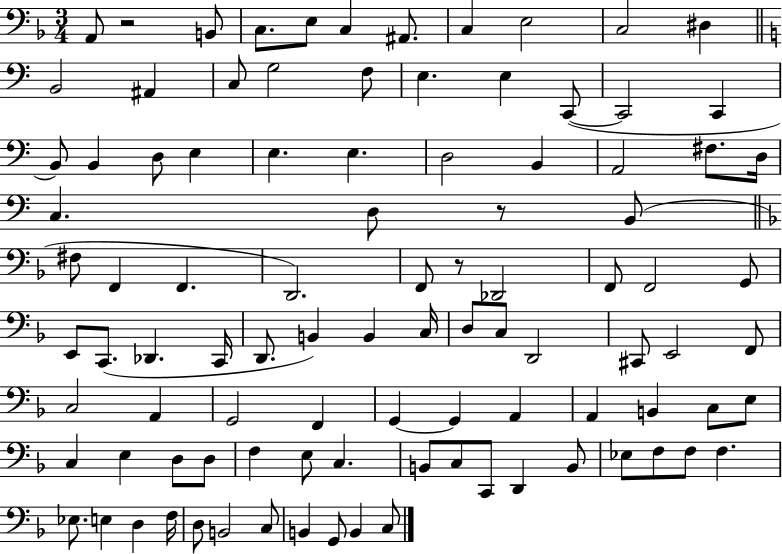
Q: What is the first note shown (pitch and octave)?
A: A2